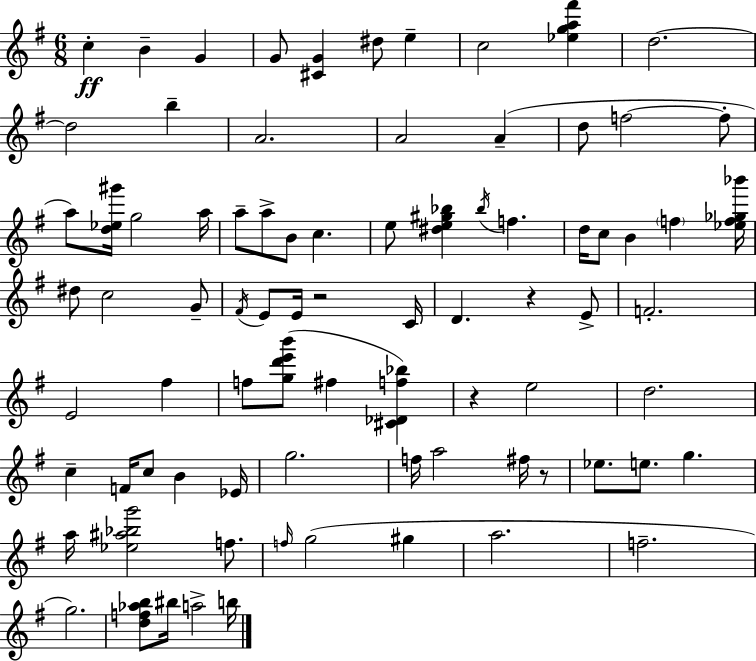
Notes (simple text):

C5/q B4/q G4/q G4/e [C#4,G4]/q D#5/e E5/q C5/h [Eb5,G5,A5,F#6]/q D5/h. D5/h B5/q A4/h. A4/h A4/q D5/e F5/h F5/e A5/e [D5,Eb5,G#6]/s G5/h A5/s A5/e A5/e B4/e C5/q. E5/e [D#5,E5,G#5,Bb5]/q {Bb5/s} F5/q. D5/s C5/e B4/q F5/q [Eb5,F5,Gb5,Bb6]/s D#5/e C5/h G4/e {F#4/s} E4/e E4/s R/h C4/s D4/q. R/q E4/e F4/h. E4/h F#5/q F5/e [G5,D6,E6,B6]/e F#5/q [C#4,Db4,F5,Bb5]/q R/q E5/h D5/h. C5/q F4/s C5/e B4/q Eb4/s G5/h. F5/s A5/h F#5/s R/e Eb5/e. E5/e. G5/q. A5/s [Eb5,A#5,Bb5,G6]/h F5/e. {F5/s} G5/h G#5/q A5/h. F5/h. G5/h. [D5,F5,Ab5,B5]/e B#5/s A5/h B5/s